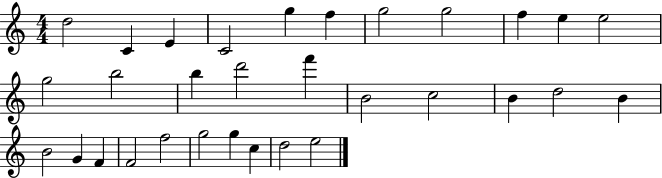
D5/h C4/q E4/q C4/h G5/q F5/q G5/h G5/h F5/q E5/q E5/h G5/h B5/h B5/q D6/h F6/q B4/h C5/h B4/q D5/h B4/q B4/h G4/q F4/q F4/h F5/h G5/h G5/q C5/q D5/h E5/h